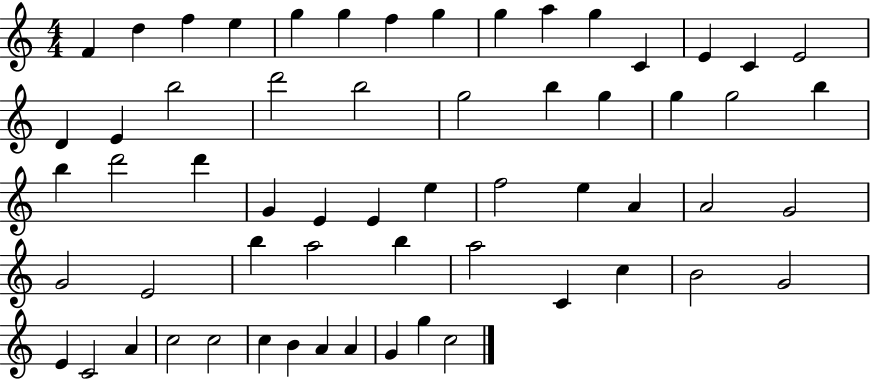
F4/q D5/q F5/q E5/q G5/q G5/q F5/q G5/q G5/q A5/q G5/q C4/q E4/q C4/q E4/h D4/q E4/q B5/h D6/h B5/h G5/h B5/q G5/q G5/q G5/h B5/q B5/q D6/h D6/q G4/q E4/q E4/q E5/q F5/h E5/q A4/q A4/h G4/h G4/h E4/h B5/q A5/h B5/q A5/h C4/q C5/q B4/h G4/h E4/q C4/h A4/q C5/h C5/h C5/q B4/q A4/q A4/q G4/q G5/q C5/h